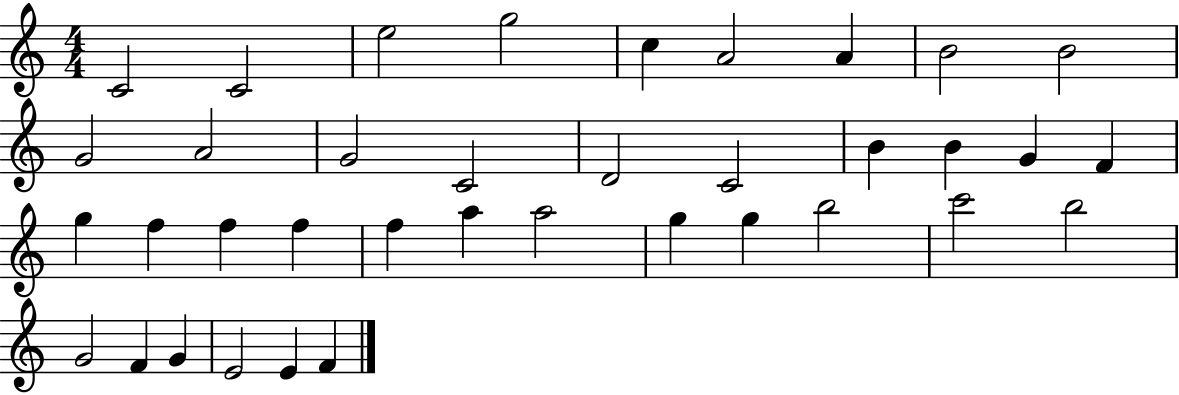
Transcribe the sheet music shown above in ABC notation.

X:1
T:
M:4/4
L:1/8
K:C
C4 C4 | e4 g4 | c2 A4 A2 | B4 B4 |
G4 A4 | G4 C4 | D4 C4 | B2 B2 G2 F2 |
g2 f2 f2 f2 | f2 a2 a4 | g2 g2 b4 | c'4 b4 |
G4 F2 G2 | E4 E2 F2 |]